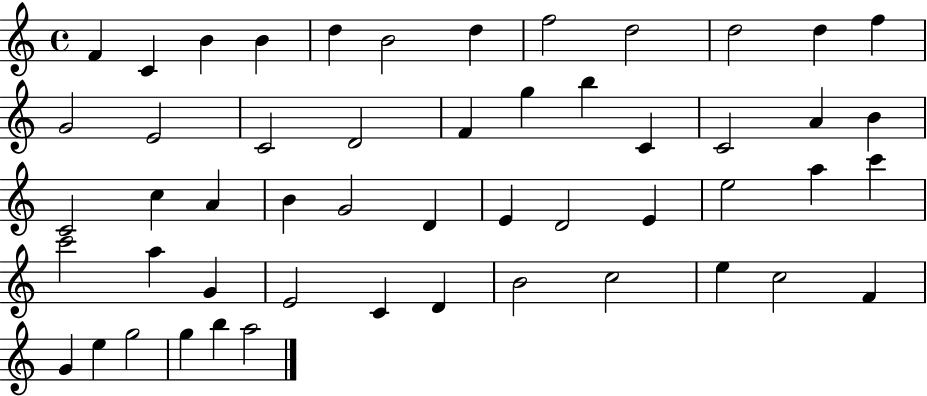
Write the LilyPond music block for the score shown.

{
  \clef treble
  \time 4/4
  \defaultTimeSignature
  \key c \major
  f'4 c'4 b'4 b'4 | d''4 b'2 d''4 | f''2 d''2 | d''2 d''4 f''4 | \break g'2 e'2 | c'2 d'2 | f'4 g''4 b''4 c'4 | c'2 a'4 b'4 | \break c'2 c''4 a'4 | b'4 g'2 d'4 | e'4 d'2 e'4 | e''2 a''4 c'''4 | \break c'''2 a''4 g'4 | e'2 c'4 d'4 | b'2 c''2 | e''4 c''2 f'4 | \break g'4 e''4 g''2 | g''4 b''4 a''2 | \bar "|."
}